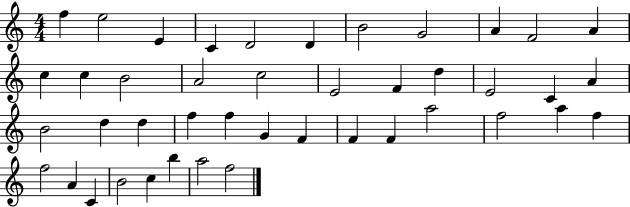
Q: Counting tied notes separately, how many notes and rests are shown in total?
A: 43